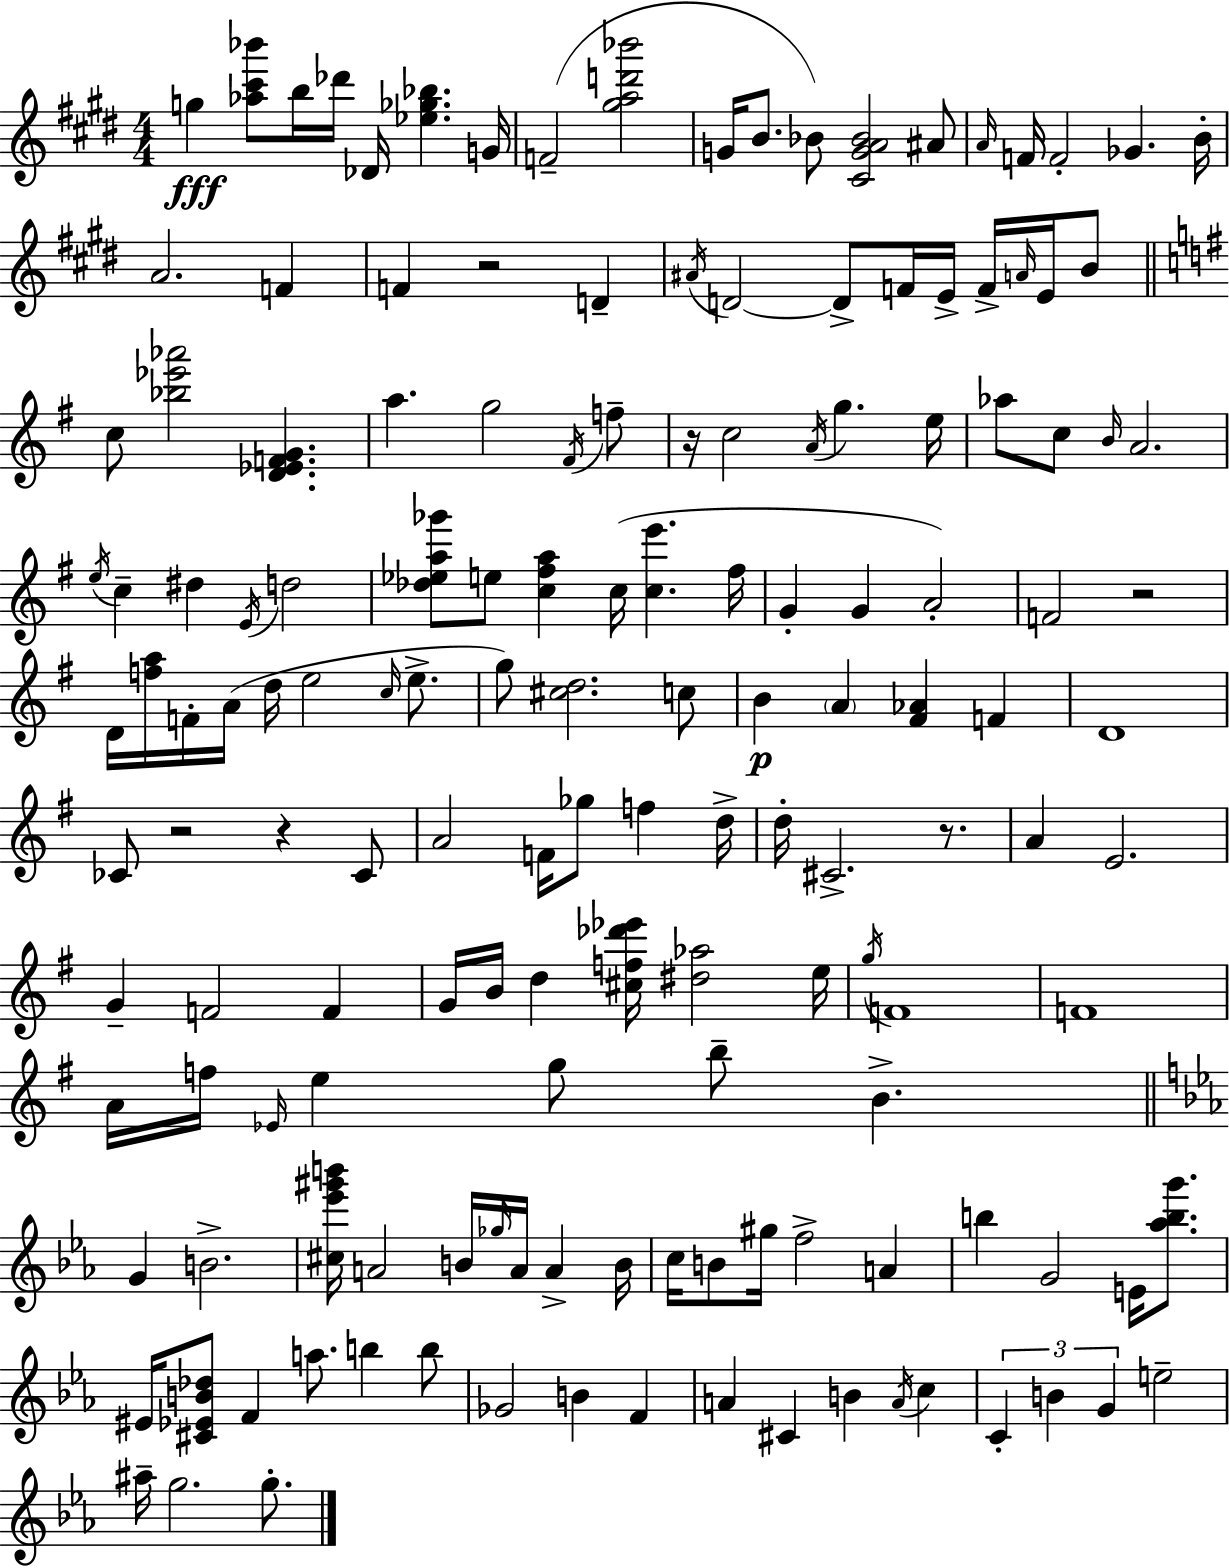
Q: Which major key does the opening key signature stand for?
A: E major